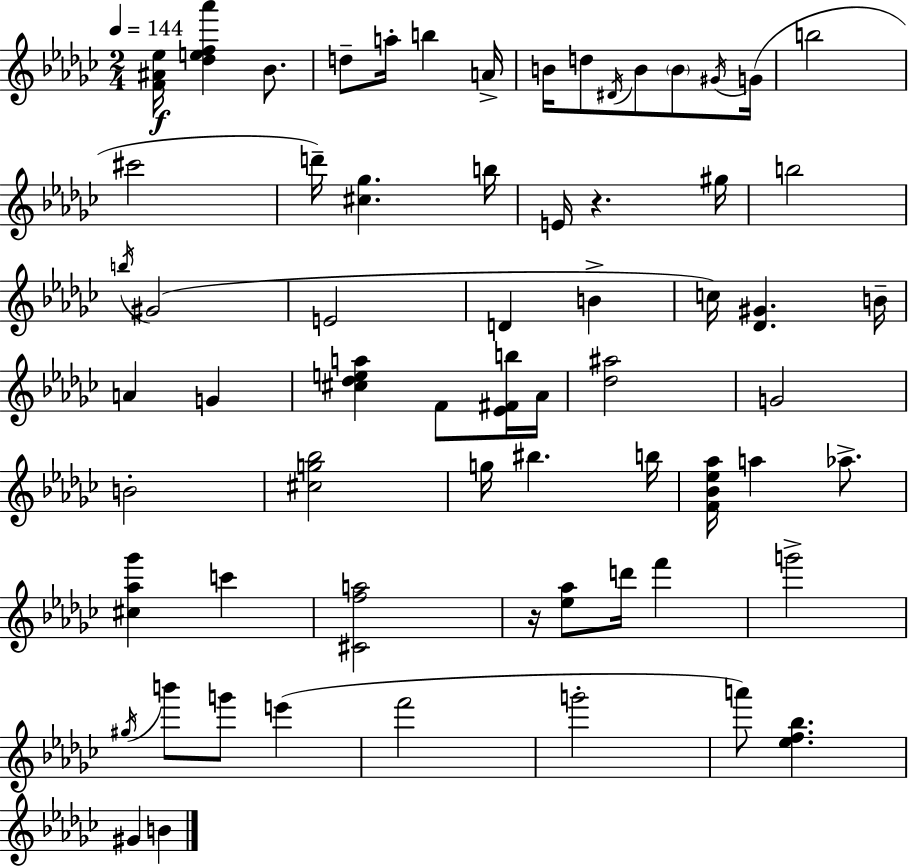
[F4,A#4,Eb5]/s [Db5,E5,F5,Ab6]/q Bb4/e. D5/e A5/s B5/q A4/s B4/s D5/e {D#4/s} B4/e B4/e {G#4/s} G4/s B5/h C#6/h D6/s [C#5,Gb5]/q. B5/s E4/s R/q. G#5/s B5/h {B5/s} G#4/h E4/h D4/q B4/q C5/s [Db4,G#4]/q. B4/s A4/q G4/q [C#5,Db5,E5,A5]/q F4/e [Eb4,F#4,B5]/s Ab4/s [Db5,A#5]/h G4/h B4/h [C#5,G5,Bb5]/h G5/s B#5/q. B5/s [F4,Bb4,Eb5,Ab5]/s A5/q Ab5/e. [C#5,Ab5,Gb6]/q C6/q [C#4,F5,A5]/h R/s [Eb5,Ab5]/e D6/s F6/q G6/h {G#5/s} B6/e G6/e E6/q F6/h G6/h A6/e [Eb5,F5,Bb5]/q. G#4/q B4/q